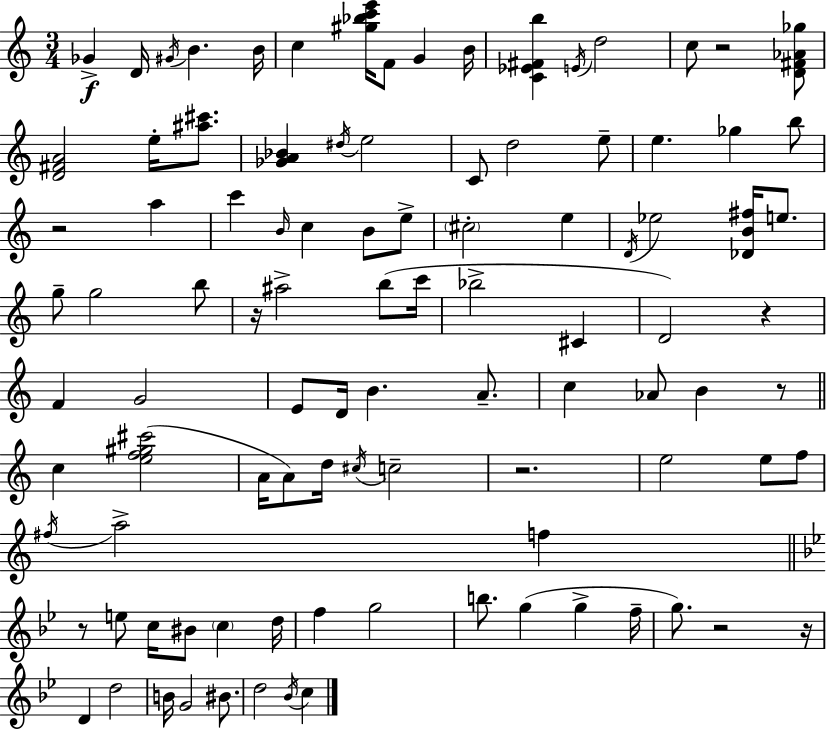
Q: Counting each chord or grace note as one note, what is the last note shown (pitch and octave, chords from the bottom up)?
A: C5